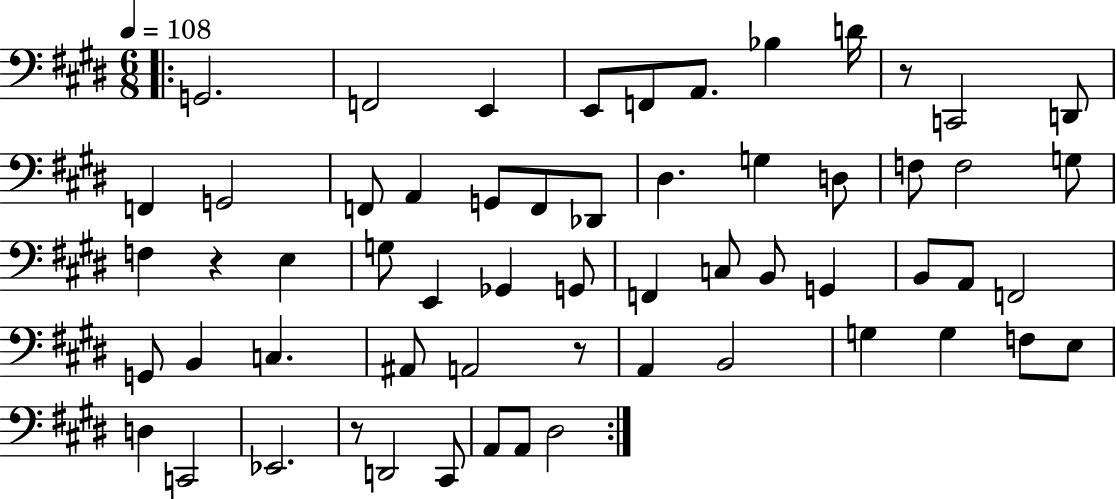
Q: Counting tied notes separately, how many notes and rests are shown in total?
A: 59